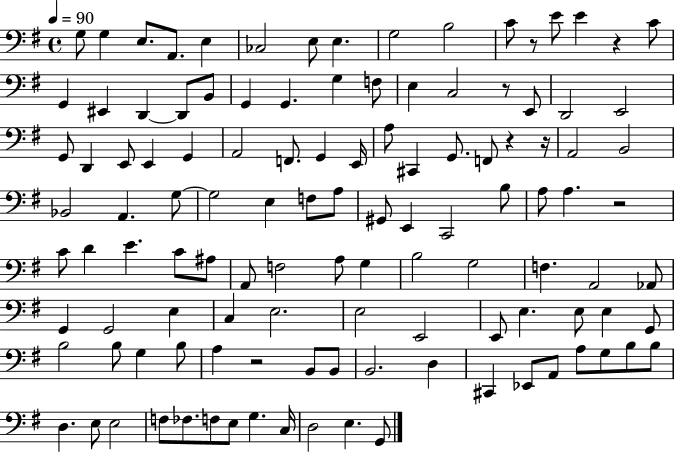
G3/e G3/q E3/e. A2/e. E3/q Cb3/h E3/e E3/q. G3/h B3/h C4/e R/e E4/e E4/q R/q C4/e G2/q E#2/q D2/q D2/e B2/e G2/q G2/q. G3/q F3/e E3/q C3/h R/e E2/e D2/h E2/h G2/e D2/q E2/e E2/q G2/q A2/h F2/e. G2/q E2/s A3/e C#2/q G2/e. F2/e R/q R/s A2/h B2/h Bb2/h A2/q. G3/e G3/h E3/q F3/e A3/e G#2/e E2/q C2/h B3/e A3/e A3/q. R/h C4/e D4/q E4/q. C4/e A#3/e A2/e F3/h A3/e G3/q B3/h G3/h F3/q. A2/h Ab2/e G2/q G2/h E3/q C3/q E3/h. E3/h E2/h E2/e E3/q. E3/e E3/q G2/e B3/h B3/e G3/q B3/e A3/q R/h B2/e B2/e B2/h. D3/q C#2/q Eb2/e A2/e A3/e G3/e B3/e B3/e D3/q. E3/e E3/h F3/e Fb3/e. F3/e E3/e G3/q. C3/s D3/h E3/q. G2/e